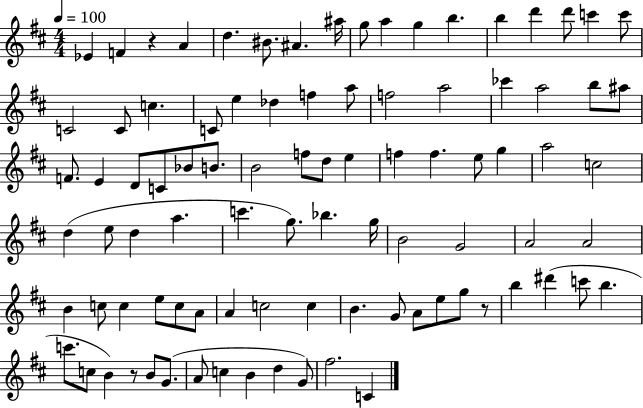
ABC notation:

X:1
T:
M:4/4
L:1/8
Q:1/4=100
K:D
_E2 =F2 z2 A2 | d3 ^B3/2 ^A3 ^a/2 | g a2 g2 b3 | b2 d'2 d' =c'2 =c' |
=C4 =C =c3 | =C e2 _d2 =f2 a | =f4 a4 | _c'2 a4 b ^a |
=F3/2 E2 D =C _B =B3/2 | B4 =f d e2 | =f2 =f3 e g2 | a4 =c4 |
(d2 e d2 a3 | =c'3 g3/2) _b3 g/2 | B4 G4 | A4 A4 |
B2 =c =c2 e =c A | A2 =c4 =c2 | B3 G A e g z | b2 (^d'2 =c' b3 |
=c'3/2 =c B2) z B (G3/2 | A =c2 B2 d2 G) | f6 =C2 |]